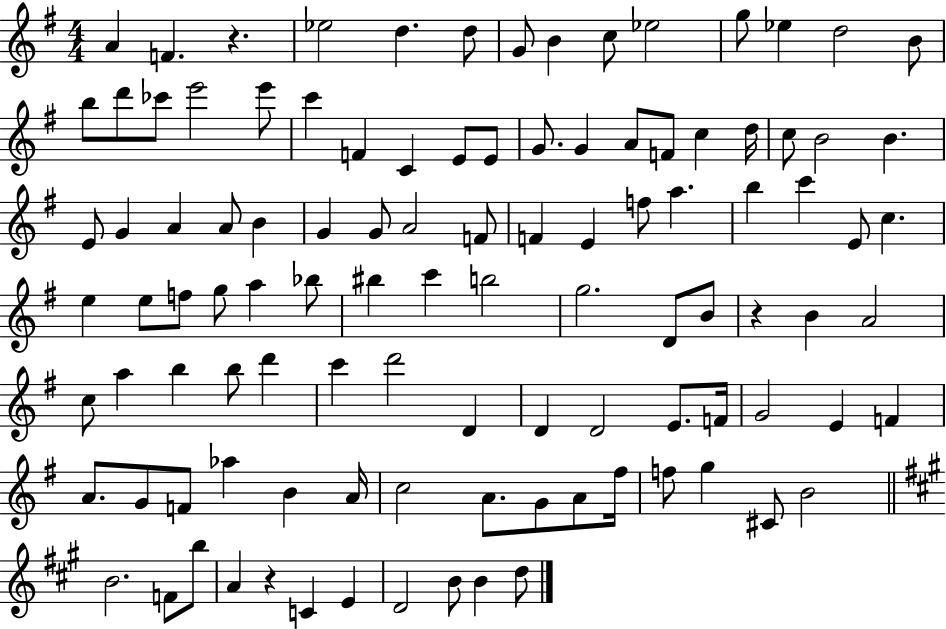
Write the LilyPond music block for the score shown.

{
  \clef treble
  \numericTimeSignature
  \time 4/4
  \key g \major
  a'4 f'4. r4. | ees''2 d''4. d''8 | g'8 b'4 c''8 ees''2 | g''8 ees''4 d''2 b'8 | \break b''8 d'''8 ces'''8 e'''2 e'''8 | c'''4 f'4 c'4 e'8 e'8 | g'8. g'4 a'8 f'8 c''4 d''16 | c''8 b'2 b'4. | \break e'8 g'4 a'4 a'8 b'4 | g'4 g'8 a'2 f'8 | f'4 e'4 f''8 a''4. | b''4 c'''4 e'8 c''4. | \break e''4 e''8 f''8 g''8 a''4 bes''8 | bis''4 c'''4 b''2 | g''2. d'8 b'8 | r4 b'4 a'2 | \break c''8 a''4 b''4 b''8 d'''4 | c'''4 d'''2 d'4 | d'4 d'2 e'8. f'16 | g'2 e'4 f'4 | \break a'8. g'8 f'8 aes''4 b'4 a'16 | c''2 a'8. g'8 a'8 fis''16 | f''8 g''4 cis'8 b'2 | \bar "||" \break \key a \major b'2. f'8 b''8 | a'4 r4 c'4 e'4 | d'2 b'8 b'4 d''8 | \bar "|."
}